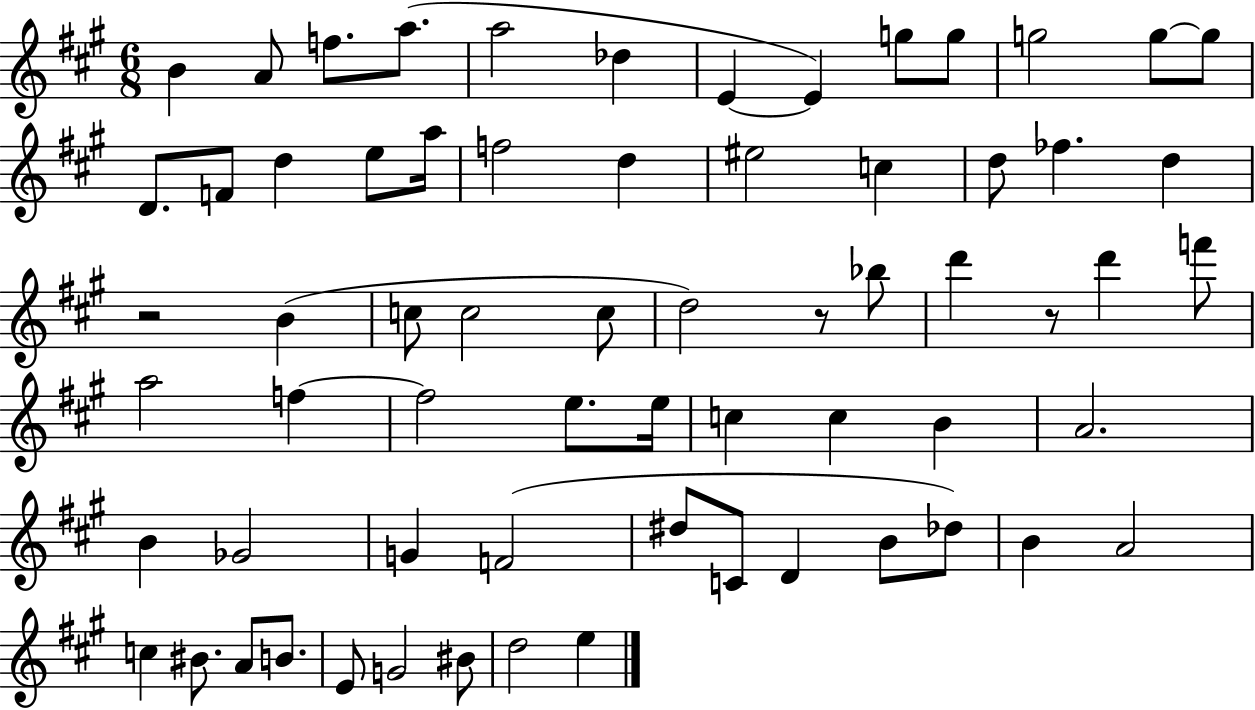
{
  \clef treble
  \numericTimeSignature
  \time 6/8
  \key a \major
  b'4 a'8 f''8. a''8.( | a''2 des''4 | e'4~ e'4) g''8 g''8 | g''2 g''8~ g''8 | \break d'8. f'8 d''4 e''8 a''16 | f''2 d''4 | eis''2 c''4 | d''8 fes''4. d''4 | \break r2 b'4( | c''8 c''2 c''8 | d''2) r8 bes''8 | d'''4 r8 d'''4 f'''8 | \break a''2 f''4~ | f''2 e''8. e''16 | c''4 c''4 b'4 | a'2. | \break b'4 ges'2 | g'4 f'2( | dis''8 c'8 d'4 b'8 des''8) | b'4 a'2 | \break c''4 bis'8. a'8 b'8. | e'8 g'2 bis'8 | d''2 e''4 | \bar "|."
}